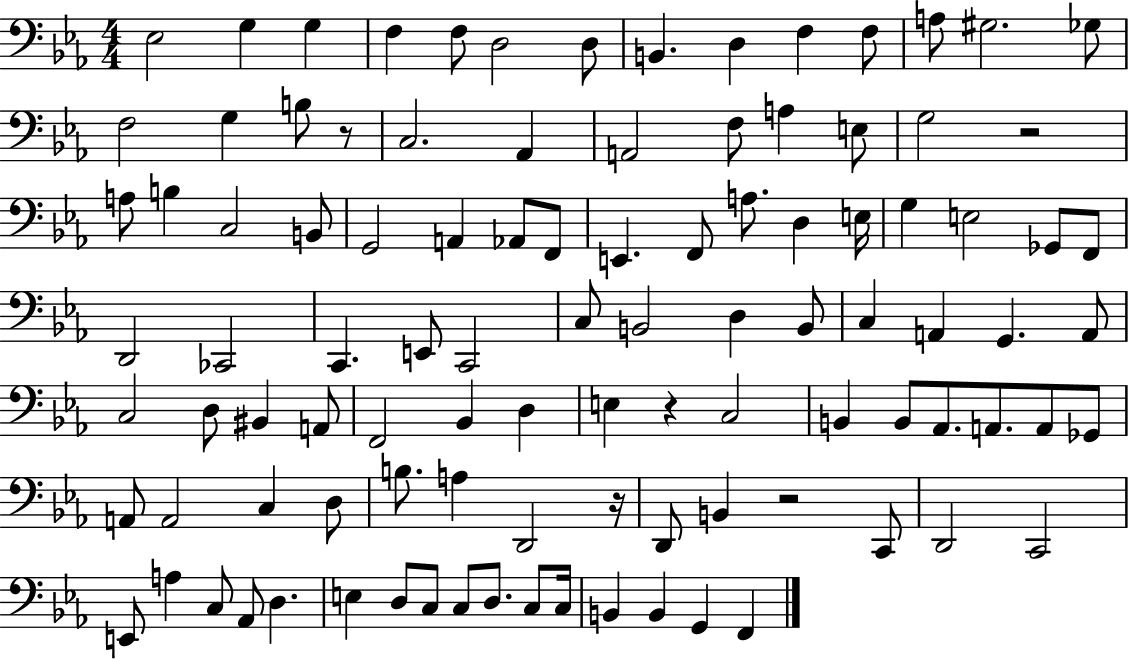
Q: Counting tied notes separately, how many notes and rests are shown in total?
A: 102